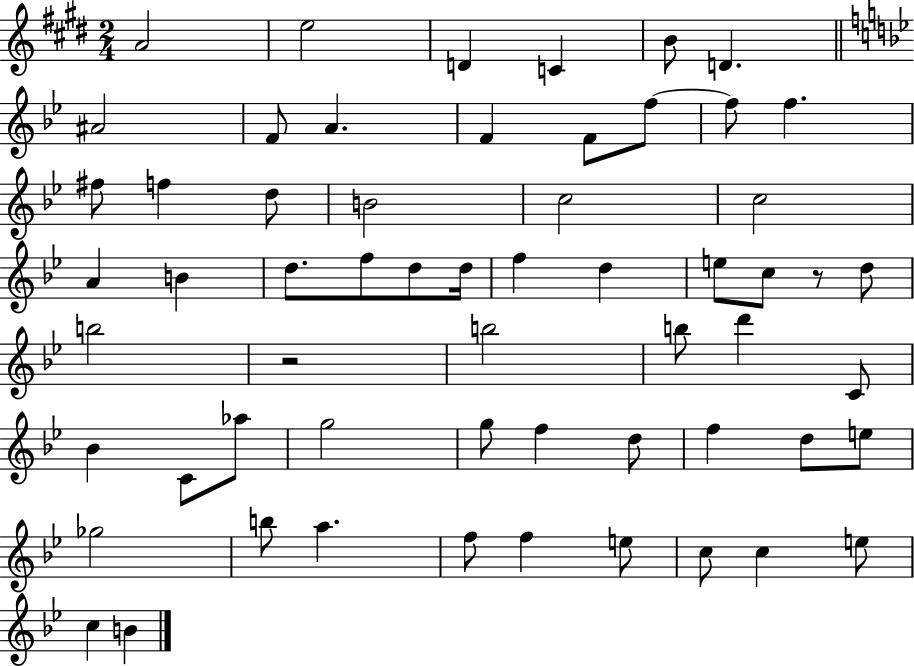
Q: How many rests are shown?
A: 2